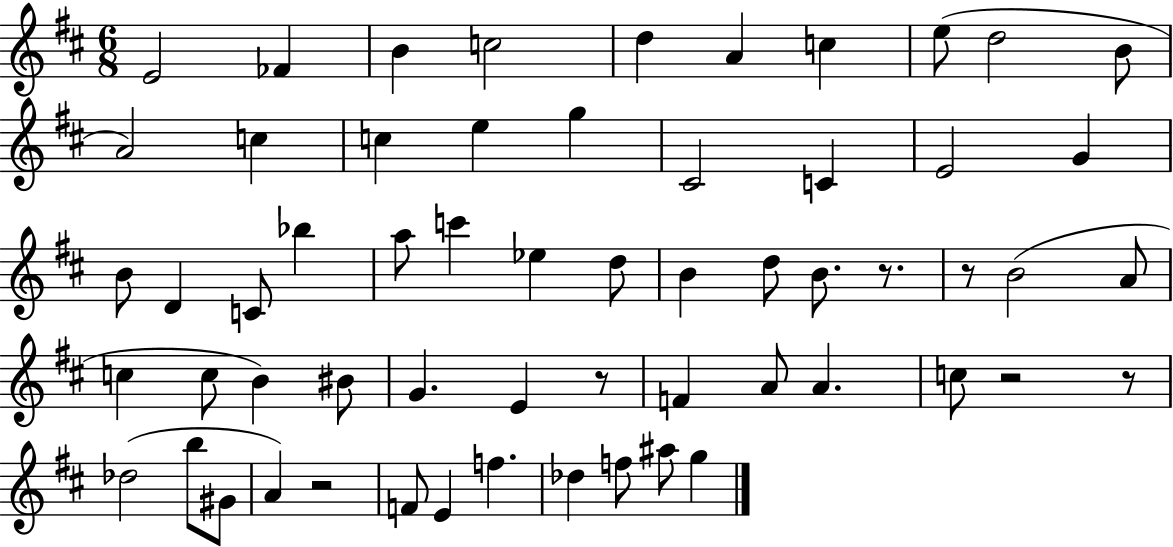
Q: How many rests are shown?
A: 6